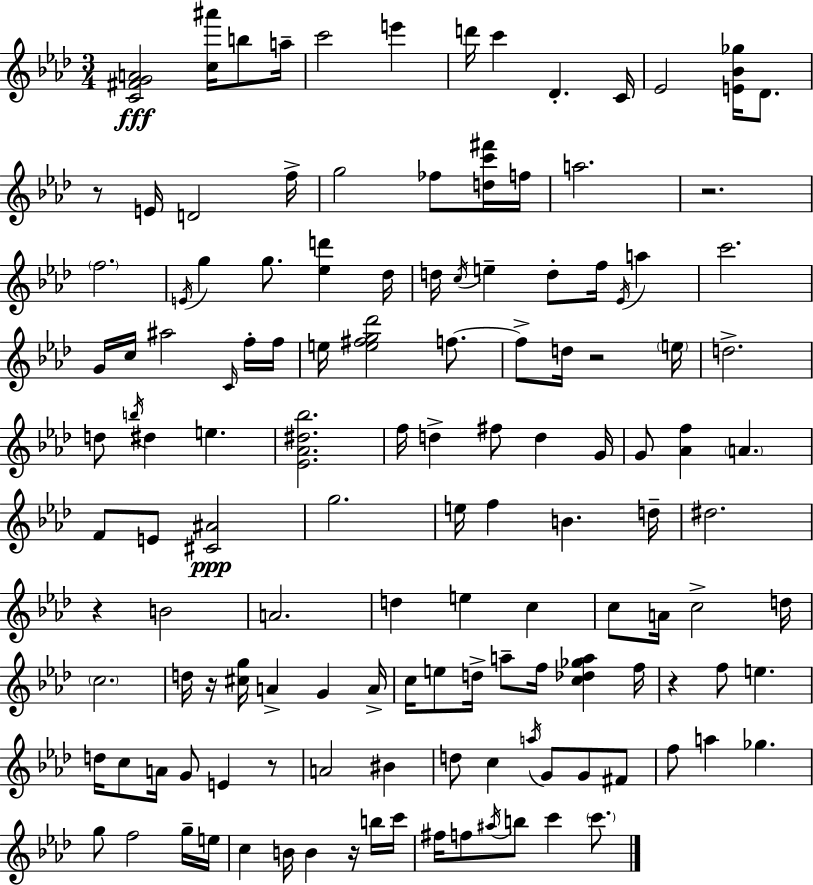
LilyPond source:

{
  \clef treble
  \numericTimeSignature
  \time 3/4
  \key f \minor
  <c' fis' g' a'>2\fff <c'' ais'''>16 b''8 a''16-- | c'''2 e'''4 | d'''16 c'''4 des'4.-. c'16 | ees'2 <e' bes' ges''>16 des'8. | \break r8 e'16 d'2 f''16-> | g''2 fes''8 <d'' c''' fis'''>16 f''16 | a''2. | r2. | \break \parenthesize f''2. | \acciaccatura { e'16 } g''4 g''8. <ees'' d'''>4 des''16 | d''16 \acciaccatura { c''16 } e''4-- d''8-. f''16 \acciaccatura { ees'16 } a''4 | c'''2. | \break g'16 c''16 ais''2 \grace { c'16 } f''16-. f''16 | e''16 <e'' fis'' g'' des'''>2 f''8.~ | f''8-> d''16 r2 \parenthesize e''16 | d''2.-> | \break d''8 \acciaccatura { b''16 } dis''4 e''4. | <ees' aes' dis'' bes''>2. | f''16 d''4-> fis''8 d''4 g'16 | g'8 <aes' f''>4 \parenthesize a'4. | \break f'8 e'8 <cis' ais'>2\ppp | g''2. | e''16 f''4 b'4. d''16-- | dis''2. | \break r4 b'2 | a'2. | d''4 e''4 c''4 | c''8 a'16 c''2-> d''16 | \break \parenthesize c''2. | d''16 r16 <cis'' g''>16 a'4-> g'4 a'16-> | c''16 e''8 d''16-> a''8-- f''16 <c'' des'' ges'' a''>4 f''16 | r4 f''8 e''4. | \break d''16 c''8 a'16 g'8 e'4 r8 | a'2 bis'4 | d''8 c''4 \acciaccatura { a''16 } g'8 g'8 fis'8 | f''8 a''4 ges''4. | \break g''8 f''2 g''16-- e''16 | c''4 b'16 b'4 r16 b''16 c'''16 | fis''16 f''8 \acciaccatura { ais''16 } b''8 c'''4 \parenthesize c'''8. | \bar "|."
}